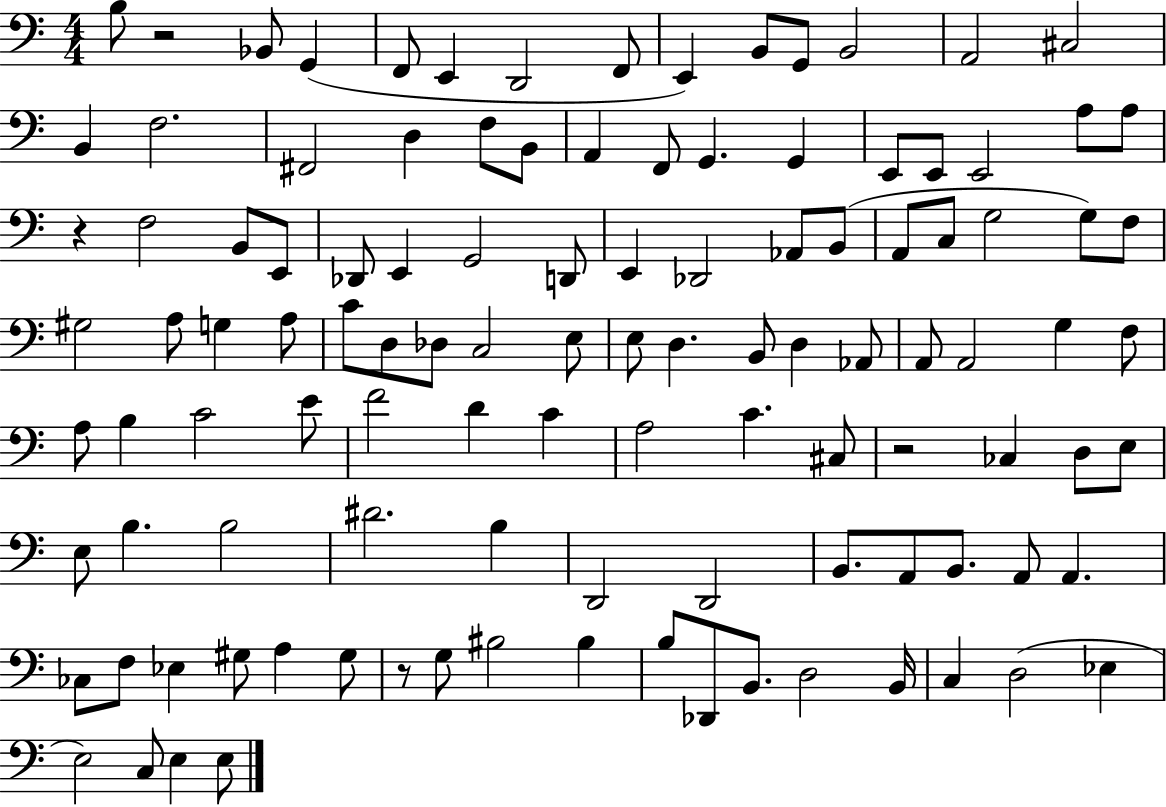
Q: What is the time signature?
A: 4/4